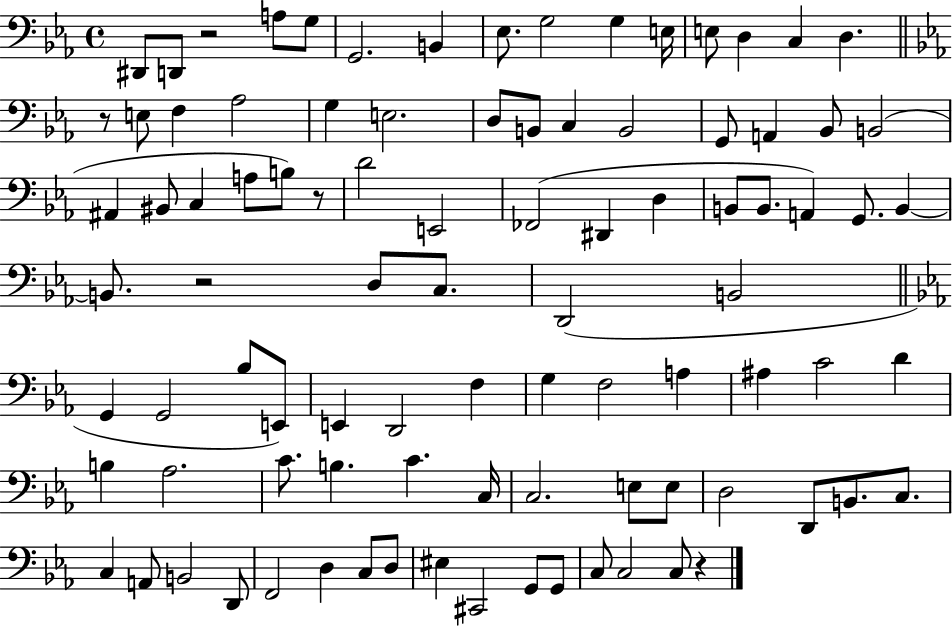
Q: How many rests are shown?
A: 5